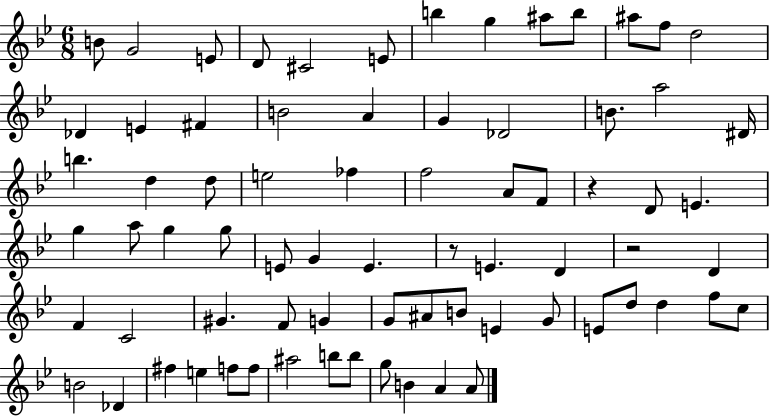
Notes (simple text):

B4/e G4/h E4/e D4/e C#4/h E4/e B5/q G5/q A#5/e B5/e A#5/e F5/e D5/h Db4/q E4/q F#4/q B4/h A4/q G4/q Db4/h B4/e. A5/h D#4/s B5/q. D5/q D5/e E5/h Fb5/q F5/h A4/e F4/e R/q D4/e E4/q. G5/q A5/e G5/q G5/e E4/e G4/q E4/q. R/e E4/q. D4/q R/h D4/q F4/q C4/h G#4/q. F4/e G4/q G4/e A#4/e B4/e E4/q G4/e E4/e D5/e D5/q F5/e C5/e B4/h Db4/q F#5/q E5/q F5/e F5/e A#5/h B5/e B5/e G5/e B4/q A4/q A4/e